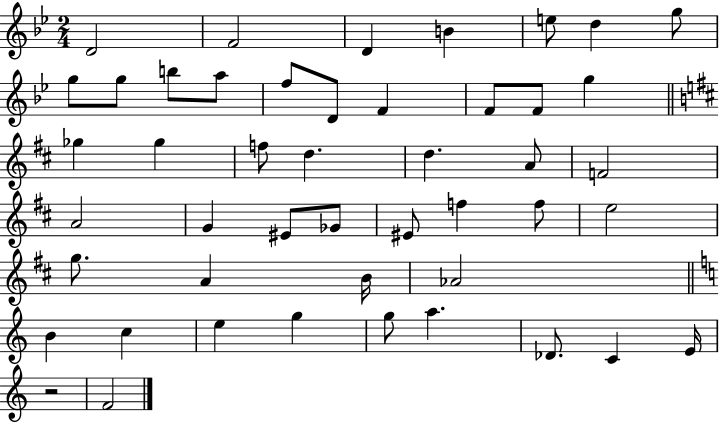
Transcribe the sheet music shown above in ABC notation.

X:1
T:
M:2/4
L:1/8
K:Bb
D4 | F4 | D2 =B2 | =e d2 g |
g g =b a | f D F2 | F F g2 ||
K:D
_g2 _g2 | =f d3 | d3 A | =F4 |
A4 | G2 ^E _G | ^E =f2 =f | e4 |
g3/2 A2 B/2 | _A4 ||
K:C
B2 c2 | e2 g2 | g a3 | _D3/2 C2 E/2 |
z4 | F4 |]